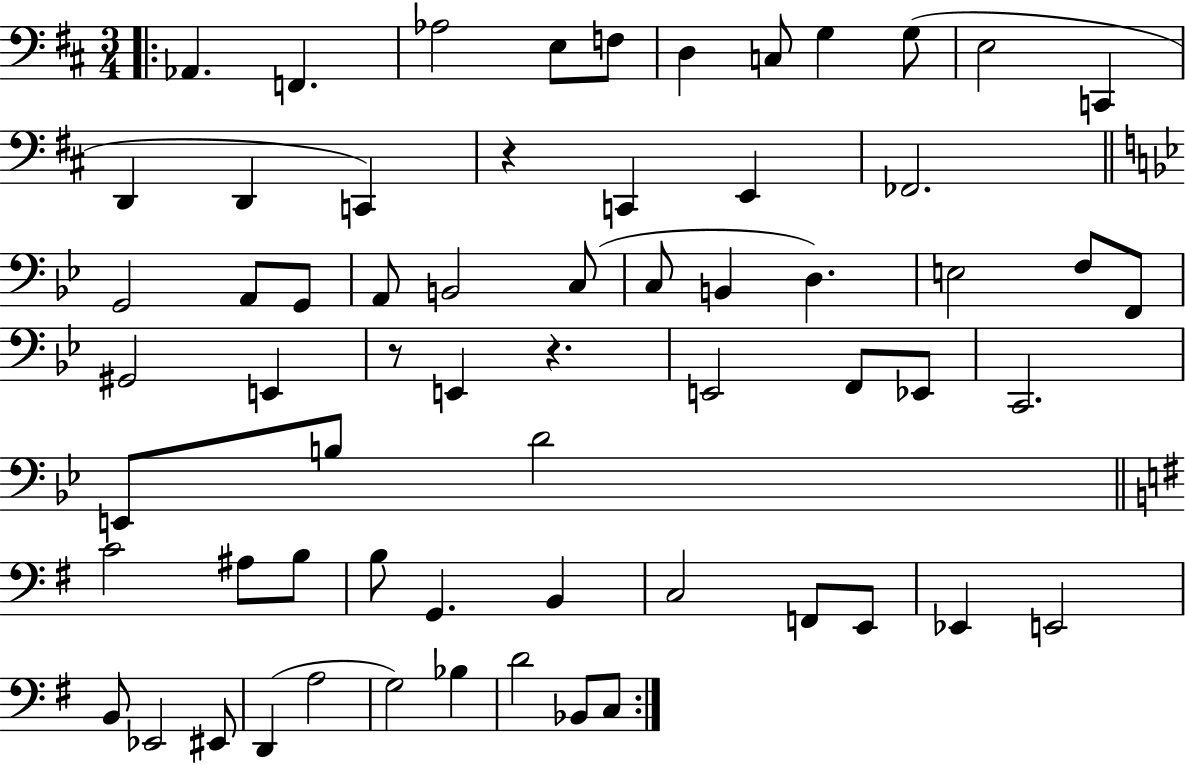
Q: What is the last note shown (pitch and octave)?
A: C3